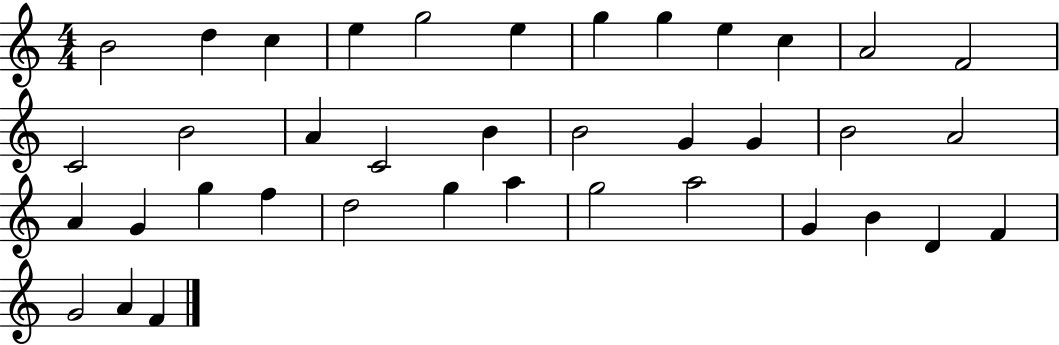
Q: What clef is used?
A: treble